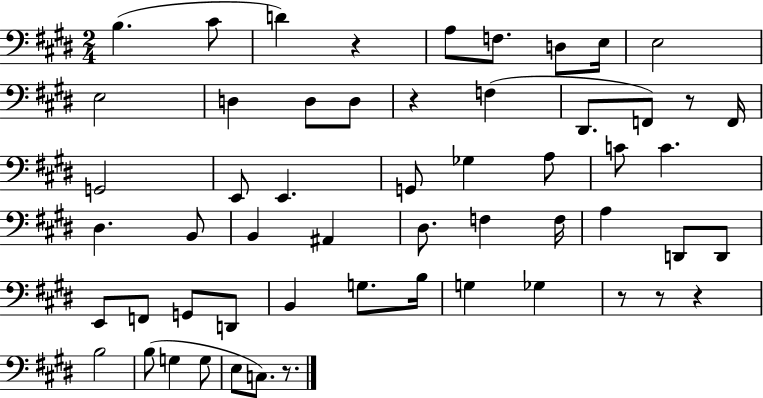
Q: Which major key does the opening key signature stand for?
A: E major